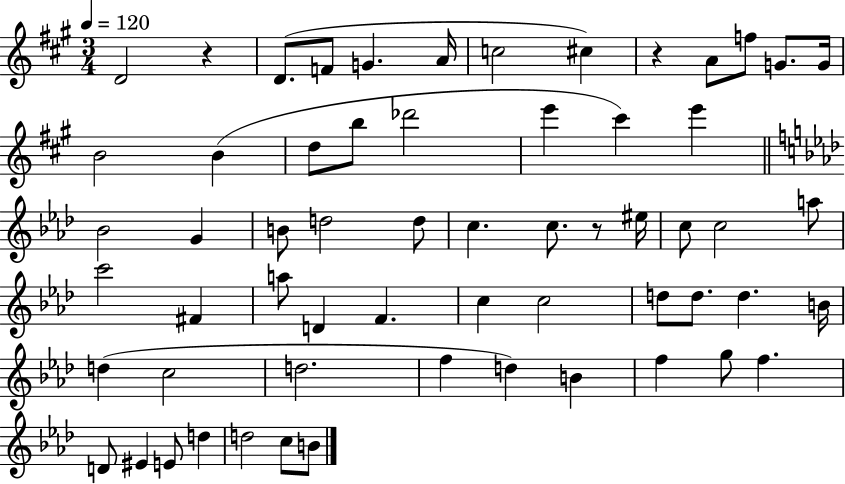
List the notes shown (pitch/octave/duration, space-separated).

D4/h R/q D4/e. F4/e G4/q. A4/s C5/h C#5/q R/q A4/e F5/e G4/e. G4/s B4/h B4/q D5/e B5/e Db6/h E6/q C#6/q E6/q Bb4/h G4/q B4/e D5/h D5/e C5/q. C5/e. R/e E#5/s C5/e C5/h A5/e C6/h F#4/q A5/e D4/q F4/q. C5/q C5/h D5/e D5/e. D5/q. B4/s D5/q C5/h D5/h. F5/q D5/q B4/q F5/q G5/e F5/q. D4/e E#4/q E4/e D5/q D5/h C5/e B4/e